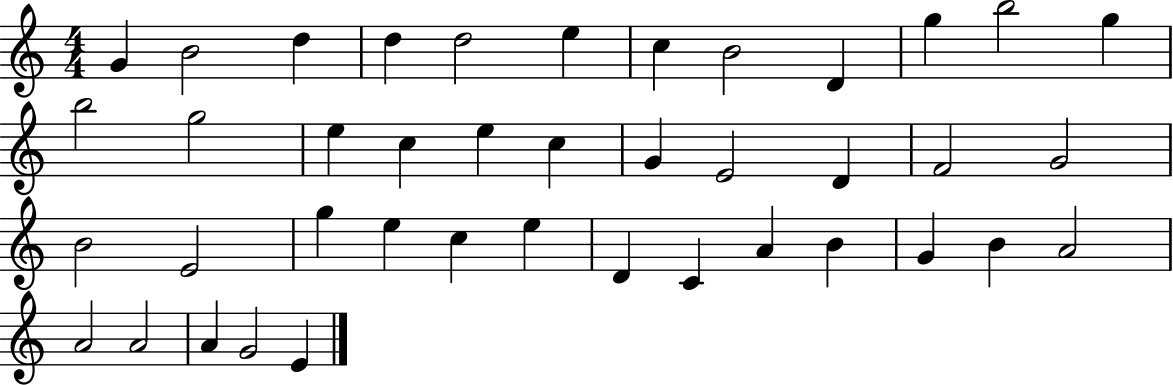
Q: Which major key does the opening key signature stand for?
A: C major